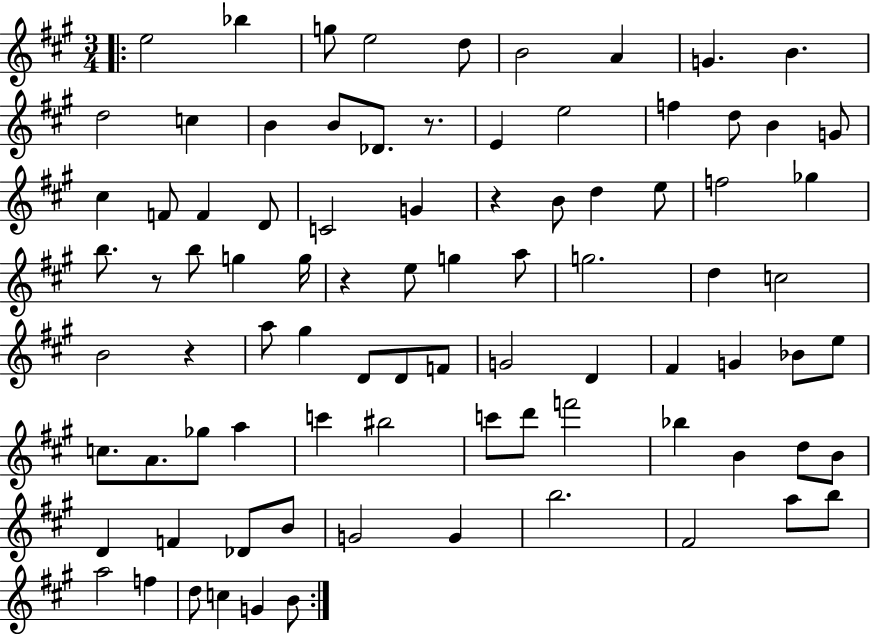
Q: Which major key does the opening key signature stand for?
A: A major